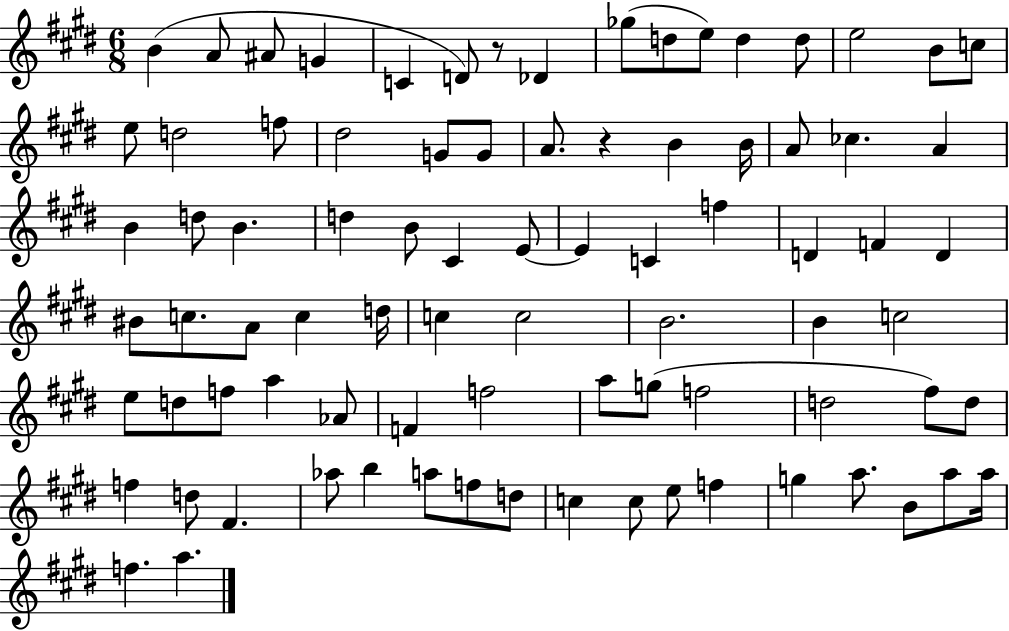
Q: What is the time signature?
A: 6/8